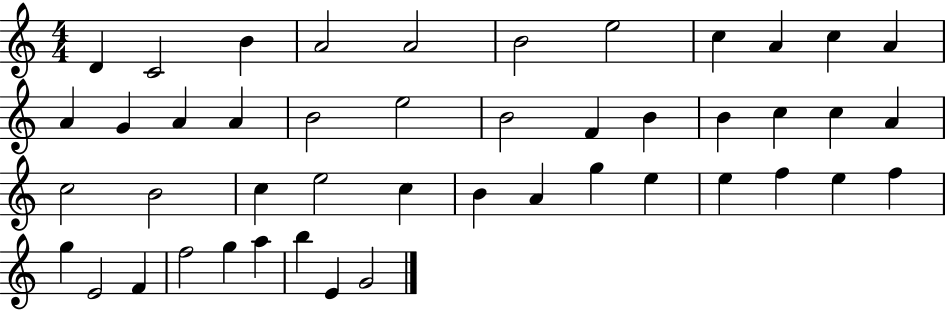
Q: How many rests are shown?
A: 0